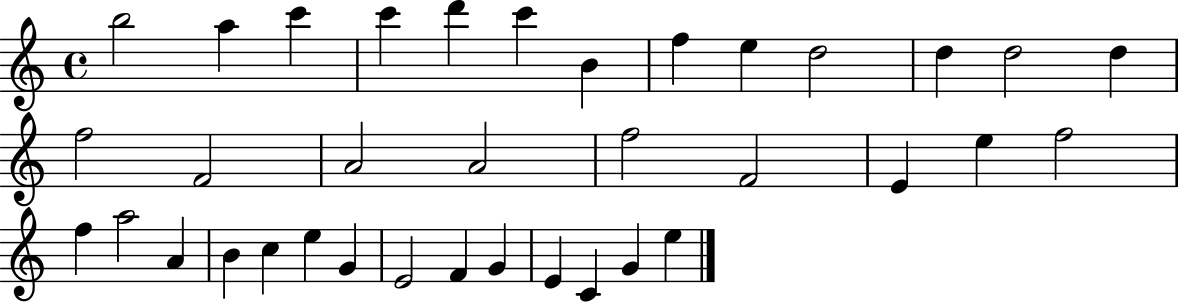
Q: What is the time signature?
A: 4/4